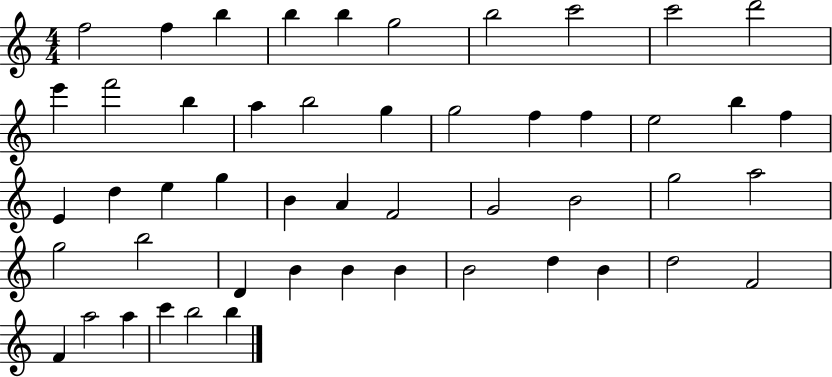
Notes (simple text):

F5/h F5/q B5/q B5/q B5/q G5/h B5/h C6/h C6/h D6/h E6/q F6/h B5/q A5/q B5/h G5/q G5/h F5/q F5/q E5/h B5/q F5/q E4/q D5/q E5/q G5/q B4/q A4/q F4/h G4/h B4/h G5/h A5/h G5/h B5/h D4/q B4/q B4/q B4/q B4/h D5/q B4/q D5/h F4/h F4/q A5/h A5/q C6/q B5/h B5/q